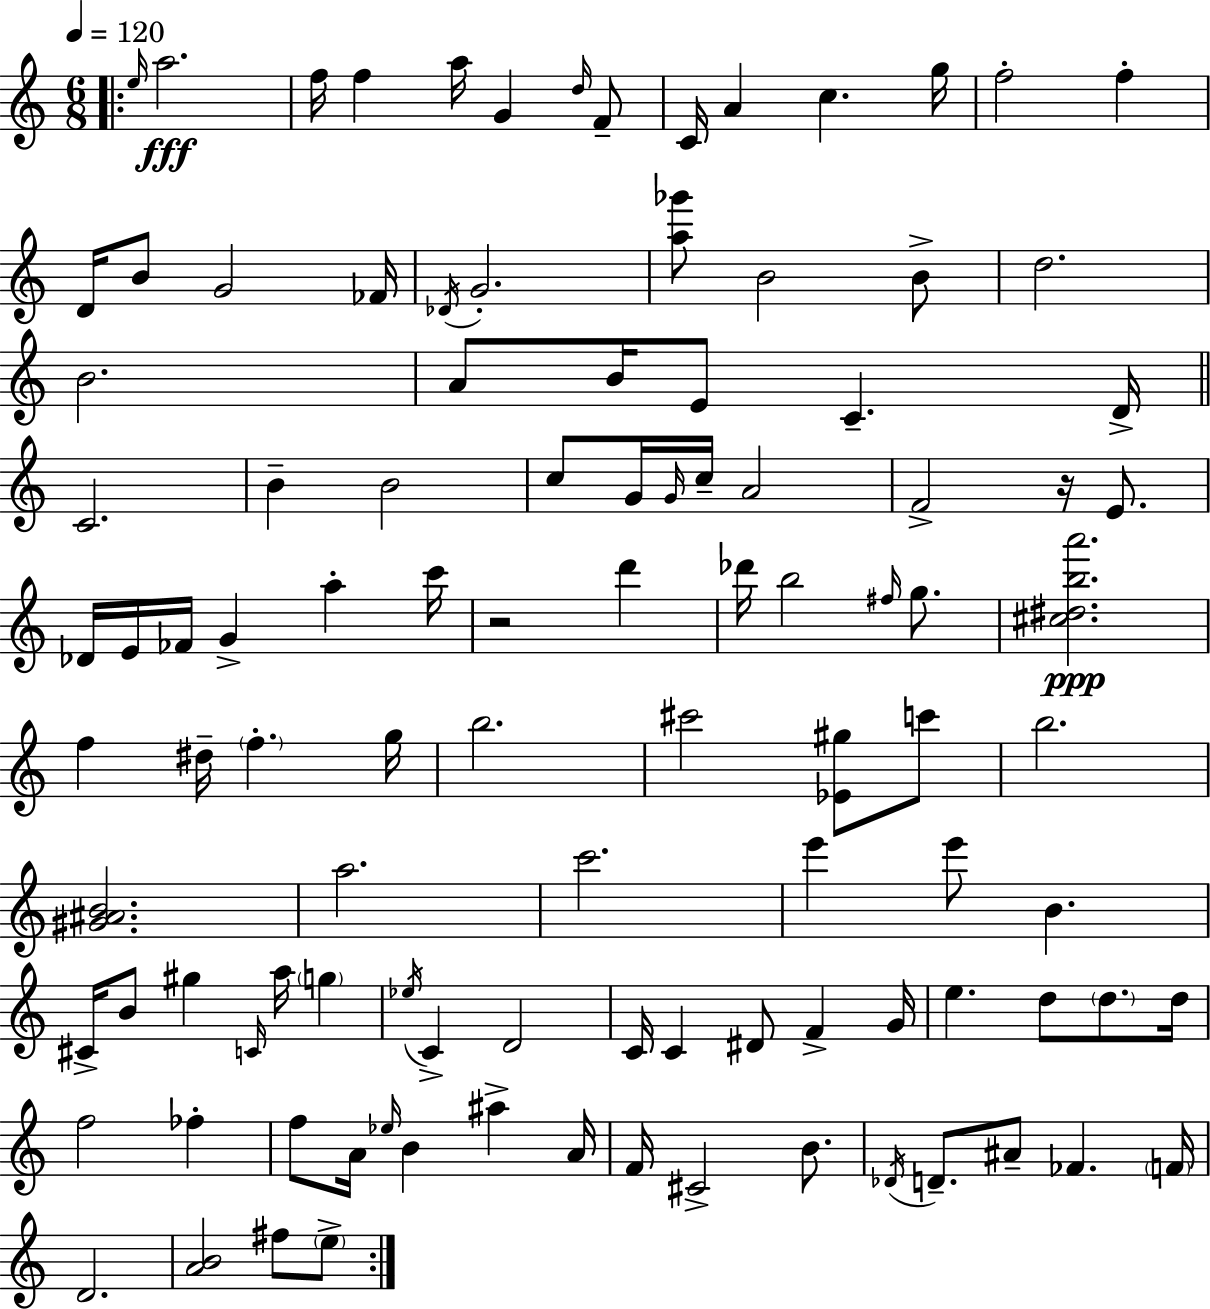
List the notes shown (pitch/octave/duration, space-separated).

{E5/s} A5/h. F5/s F5/q A5/s G4/q {D5/s} F4/e C4/s A4/q C5/q. G5/s F5/h F5/q D4/s B4/e G4/h Fb4/s {Db4/s} G4/h. [A5,Gb6]/e B4/h B4/e D5/h. B4/h. A4/e B4/s E4/e C4/q. D4/s C4/h. B4/q B4/h C5/e G4/s {G4/s} C5/s A4/h F4/h R/s E4/e. Db4/s E4/s Fb4/s G4/q A5/q C6/s R/h D6/q Db6/s B5/h {F#5/s} G5/e. [C#5,D#5,B5,A6]/h. F5/q D#5/s F5/q. G5/s B5/h. C#6/h [Eb4,G#5]/e C6/e B5/h. [G#4,A#4,B4]/h. A5/h. C6/h. E6/q E6/e B4/q. C#4/s B4/e G#5/q {C4/s} A5/s G5/q {Eb5/s} C4/q D4/h C4/s C4/q D#4/e F4/q G4/s E5/q. D5/e D5/e. D5/s F5/h Fb5/q F5/e A4/s {Eb5/s} B4/q A#5/q A4/s F4/s C#4/h B4/e. {Db4/s} D4/e. A#4/e Fb4/q. F4/s D4/h. [A4,B4]/h F#5/e E5/e